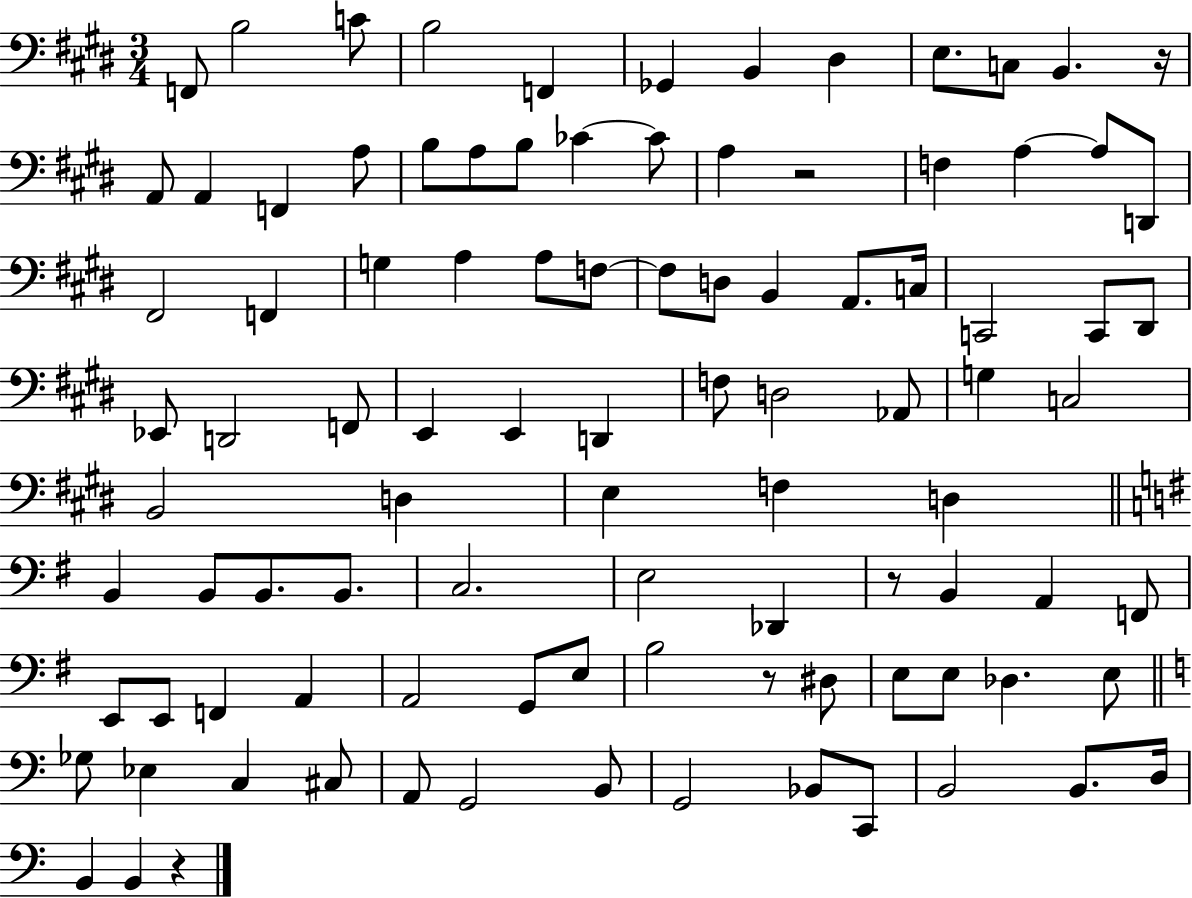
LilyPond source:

{
  \clef bass
  \numericTimeSignature
  \time 3/4
  \key e \major
  f,8 b2 c'8 | b2 f,4 | ges,4 b,4 dis4 | e8. c8 b,4. r16 | \break a,8 a,4 f,4 a8 | b8 a8 b8 ces'4~ ces'8 | a4 r2 | f4 a4~ a8 d,8 | \break fis,2 f,4 | g4 a4 a8 f8~ | f8 d8 b,4 a,8. c16 | c,2 c,8 dis,8 | \break ees,8 d,2 f,8 | e,4 e,4 d,4 | f8 d2 aes,8 | g4 c2 | \break b,2 d4 | e4 f4 d4 | \bar "||" \break \key g \major b,4 b,8 b,8. b,8. | c2. | e2 des,4 | r8 b,4 a,4 f,8 | \break e,8 e,8 f,4 a,4 | a,2 g,8 e8 | b2 r8 dis8 | e8 e8 des4. e8 | \break \bar "||" \break \key a \minor ges8 ees4 c4 cis8 | a,8 g,2 b,8 | g,2 bes,8 c,8 | b,2 b,8. d16 | \break b,4 b,4 r4 | \bar "|."
}